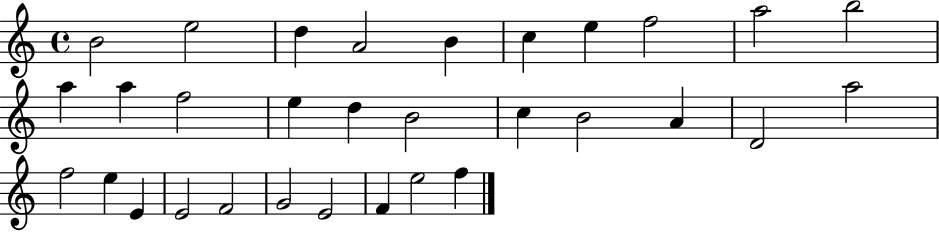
{
  \clef treble
  \time 4/4
  \defaultTimeSignature
  \key c \major
  b'2 e''2 | d''4 a'2 b'4 | c''4 e''4 f''2 | a''2 b''2 | \break a''4 a''4 f''2 | e''4 d''4 b'2 | c''4 b'2 a'4 | d'2 a''2 | \break f''2 e''4 e'4 | e'2 f'2 | g'2 e'2 | f'4 e''2 f''4 | \break \bar "|."
}